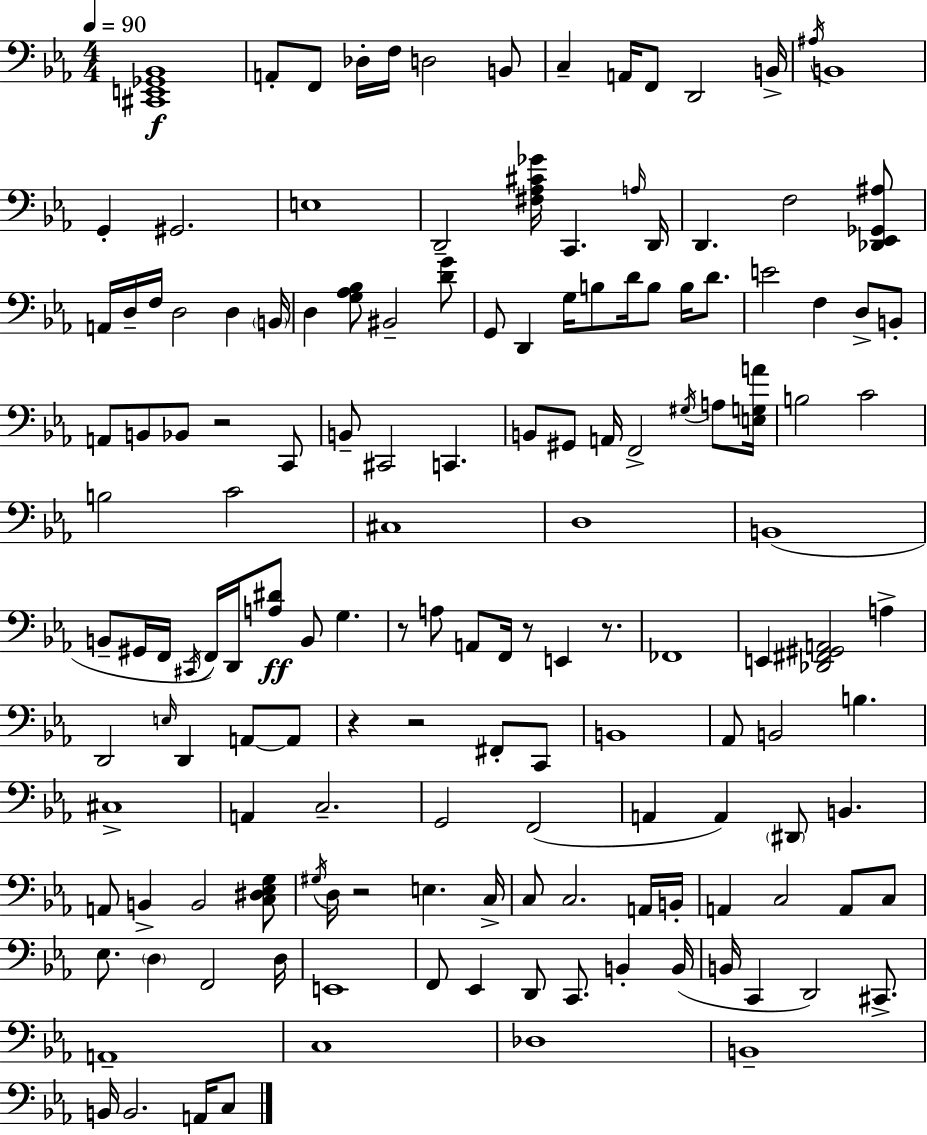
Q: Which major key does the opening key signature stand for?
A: Eb major